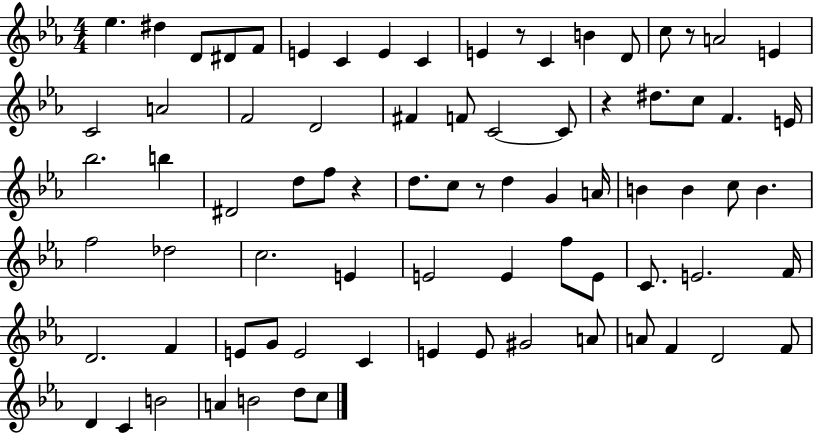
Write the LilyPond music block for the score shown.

{
  \clef treble
  \numericTimeSignature
  \time 4/4
  \key ees \major
  ees''4. dis''4 d'8 dis'8 f'8 | e'4 c'4 e'4 c'4 | e'4 r8 c'4 b'4 d'8 | c''8 r8 a'2 e'4 | \break c'2 a'2 | f'2 d'2 | fis'4 f'8 c'2~ c'8 | r4 dis''8. c''8 f'4. e'16 | \break bes''2. b''4 | dis'2 d''8 f''8 r4 | d''8. c''8 r8 d''4 g'4 a'16 | b'4 b'4 c''8 b'4. | \break f''2 des''2 | c''2. e'4 | e'2 e'4 f''8 e'8 | c'8. e'2. f'16 | \break d'2. f'4 | e'8 g'8 e'2 c'4 | e'4 e'8 gis'2 a'8 | a'8 f'4 d'2 f'8 | \break d'4 c'4 b'2 | a'4 b'2 d''8 c''8 | \bar "|."
}